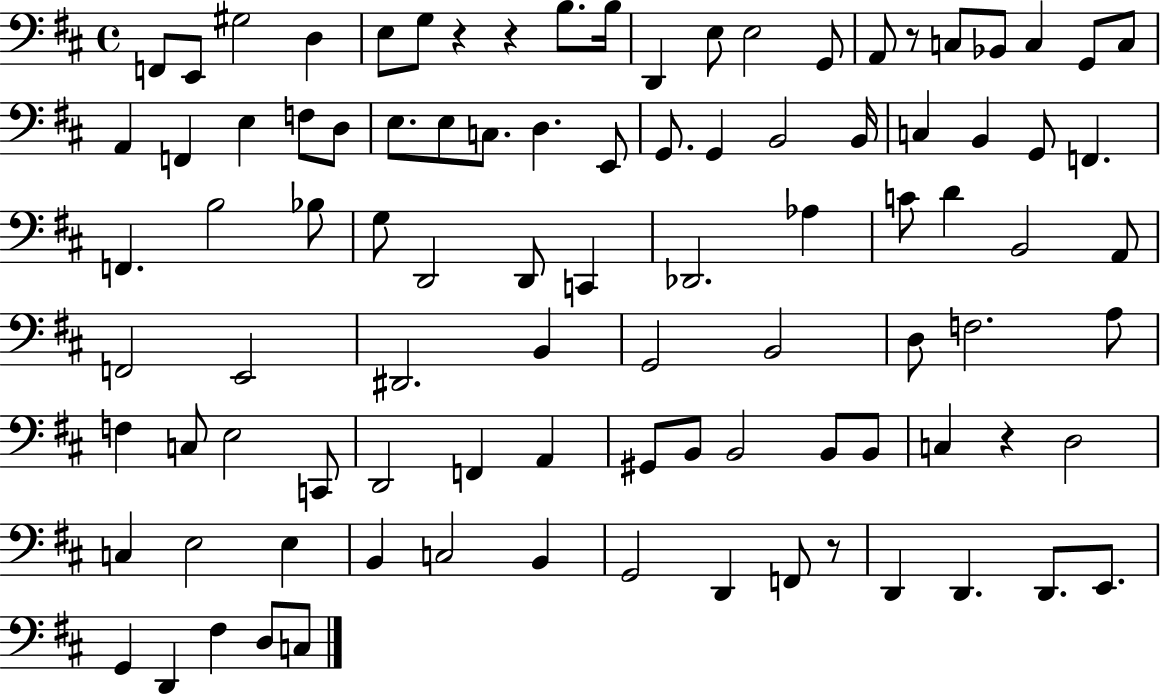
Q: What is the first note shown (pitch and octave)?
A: F2